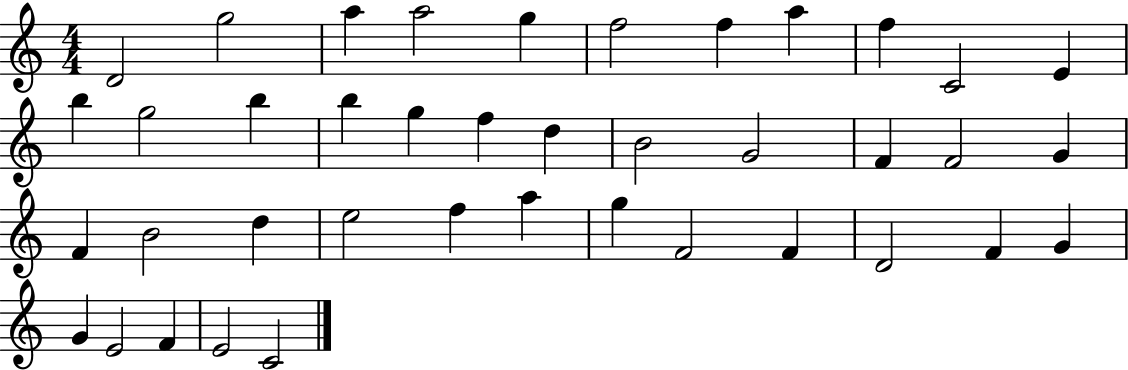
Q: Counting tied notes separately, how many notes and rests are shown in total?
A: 40